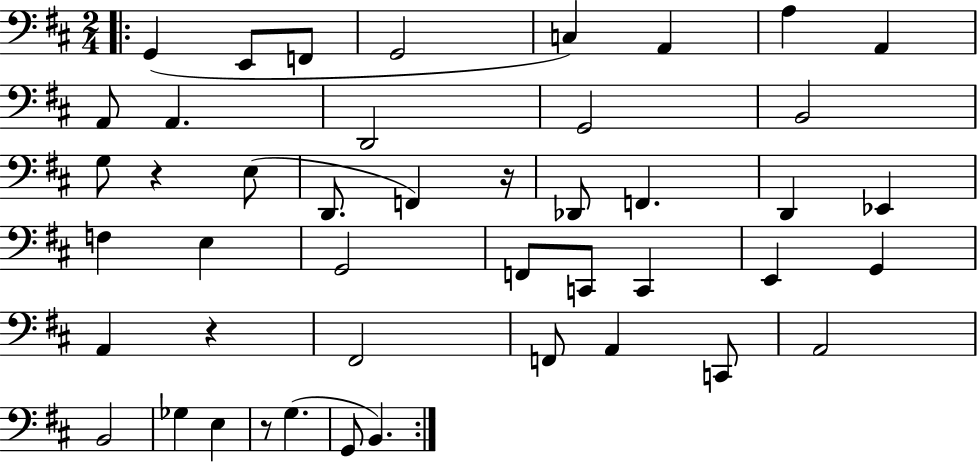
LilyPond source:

{
  \clef bass
  \numericTimeSignature
  \time 2/4
  \key d \major
  \repeat volta 2 { \bar ".|:" g,4( e,8 f,8 | g,2 | c4) a,4 | a4 a,4 | \break a,8 a,4. | d,2 | g,2 | b,2 | \break g8 r4 e8( | d,8. f,4) r16 | des,8 f,4. | d,4 ees,4 | \break f4 e4 | g,2 | f,8 c,8 c,4 | e,4 g,4 | \break a,4 r4 | fis,2 | f,8 a,4 c,8 | a,2 | \break b,2 | ges4 e4 | r8 g4.( | g,8 b,4.) | \break }
}